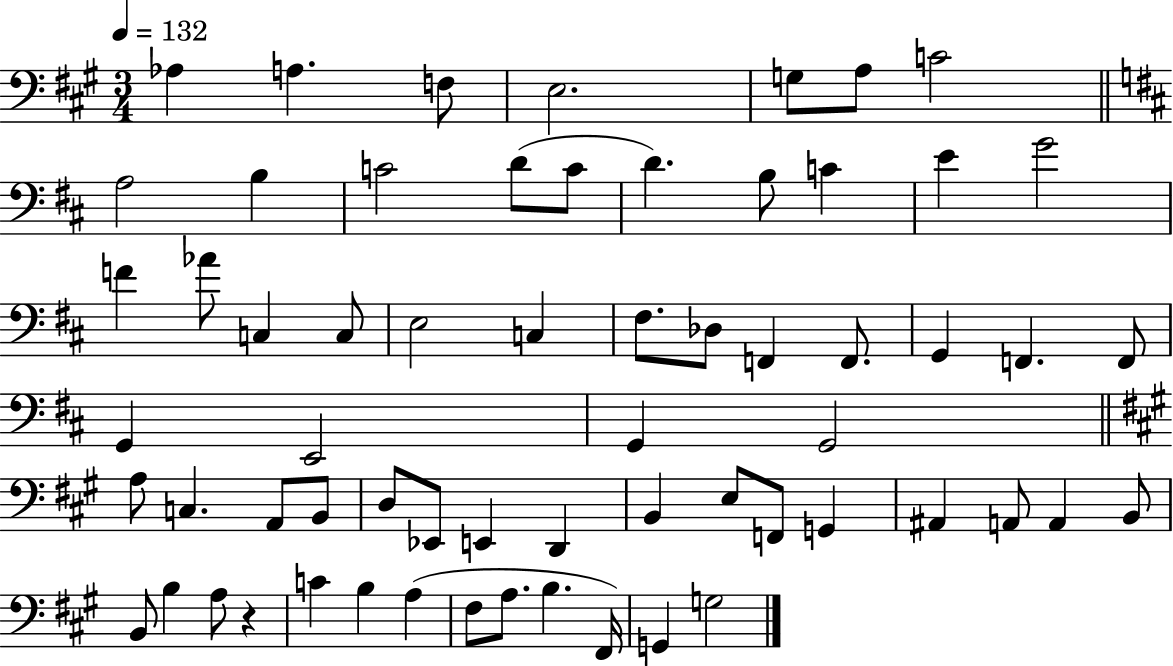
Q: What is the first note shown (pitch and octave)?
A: Ab3